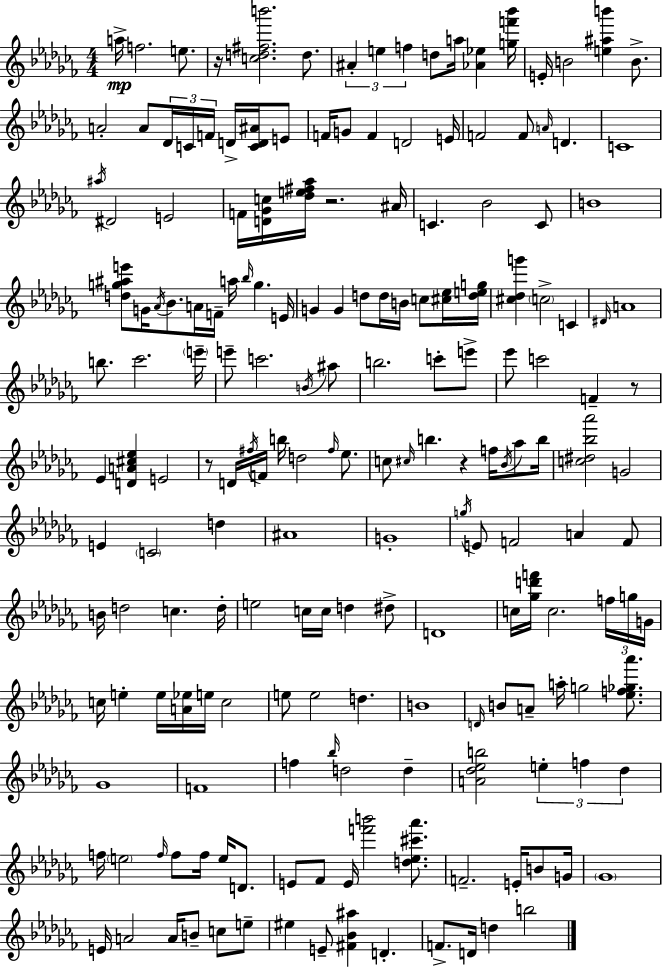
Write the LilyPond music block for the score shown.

{
  \clef treble
  \numericTimeSignature
  \time 4/4
  \key aes \minor
  a''16->\mp f''2. e''8. | r16 <c'' d'' fis'' b'''>2. d''8. | \tuplet 3/2 { ais'4-. e''4 f''4 } d''8 a''16 <aes' ees''>4 <g'' f''' bes'''>16 | e'16-. b'2 <e'' ais'' b'''>4 b'8.-> | \break a'2-. a'8 \tuplet 3/2 { des'16 c'16 f'16 } d'16-> <c' d' ais'>16 e'8 | f'16 g'8 f'4 d'2 e'16 | f'2 f'8 \grace { a'16 } d'4. | c'1 | \break \acciaccatura { ais''16 } dis'2 e'2 | f'16 <d' ges' c''>16 <des'' e'' fis'' aes''>16 r2. ais'16 | c'4. bes'2 c'8 | b'1 | \break <d'' g'' ais'' e'''>8 g'16 \acciaccatura { aes'16 } bes'8. a'16 f'16-- a''16 \grace { bes''16 } g''4. e'16 | g'4 g'4 d''8 d''16 b'16 c''8 <cis'' ees''>16 <d'' e'' g''>16 | <cis'' des'' g'''>4 \parenthesize c''2-> c'4 | \grace { dis'16 } a'1 | \break b''8. ces'''2. \parenthesize e'''16-- | e'''8-- c'''2. \acciaccatura { b'16 } ais''8 | b''2. c'''8-. e'''8-> | ees'''8 c'''2 f'4-- r8 | \break ees'4 <d' a' cis'' ees''>4 e'2 | r8 d'16 \acciaccatura { fis''16 } f'16 b''16 d''2 \grace { fis''16 } ees''8. | c''8 \grace { cis''16 } b''4. r4 f''16 \acciaccatura { bes'16 } aes''8 b''16 | <c'' dis'' bes'' aes'''>2 g'2 | \break e'4 \parenthesize c'2 d''4 | ais'1 | g'1-. | \acciaccatura { g''16 } e'8 f'2 a'4 f'8 | \break b'16 d''2 c''4. d''16-. | e''2 c''16 c''16 d''4 dis''8-> | d'1 | c''16 <ges'' d''' f'''>16 c''2. \tuplet 3/2 { f''16 g''16 g'16 } | \break c''16 e''4-. e''16 <a' ees''>16 e''16 c''2 | e''8 e''2 d''4. | b'1 | \grace { d'16 } b'8 a'8-- a''16-. g''2 <ees'' f'' ges'' aes'''>8. | \break ges'1 | f'1 | f''4 \grace { bes''16 } d''2 d''4-- | <a' des'' ees'' b''>2 \tuplet 3/2 { e''4-. f''4 des''4 } | \break f''16 \parenthesize e''2 \grace { f''16 } f''8 f''16 e''16 d'8. | e'8 fes'8 e'16 <f''' b'''>2 <d'' ees'' cis''' aes'''>8. | f'2.-- e'16-. b'8 g'16 | \parenthesize ges'1 | \break e'16 a'2 a'16 b'8-- c''8 e''8-- | eis''4 e'8-- <fis' bes' ais''>4 d'4.-. | f'8.-> d'16 d''4 b''2 | \bar "|."
}